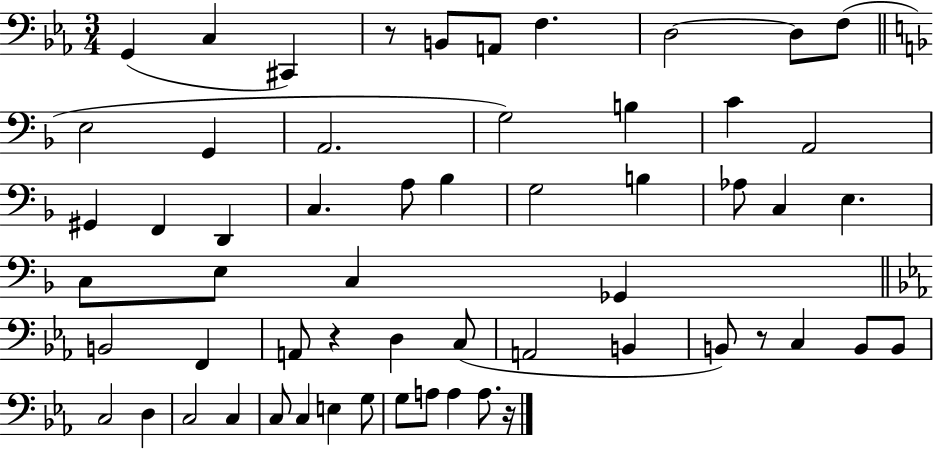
{
  \clef bass
  \numericTimeSignature
  \time 3/4
  \key ees \major
  g,4( c4 cis,4) | r8 b,8 a,8 f4. | d2~ d8 f8( | \bar "||" \break \key d \minor e2 g,4 | a,2. | g2) b4 | c'4 a,2 | \break gis,4 f,4 d,4 | c4. a8 bes4 | g2 b4 | aes8 c4 e4. | \break c8 e8 c4 ges,4 | \bar "||" \break \key c \minor b,2 f,4 | a,8 r4 d4 c8( | a,2 b,4 | b,8) r8 c4 b,8 b,8 | \break c2 d4 | c2 c4 | c8 c4 e4 g8 | g8 a8 a4 a8. r16 | \break \bar "|."
}